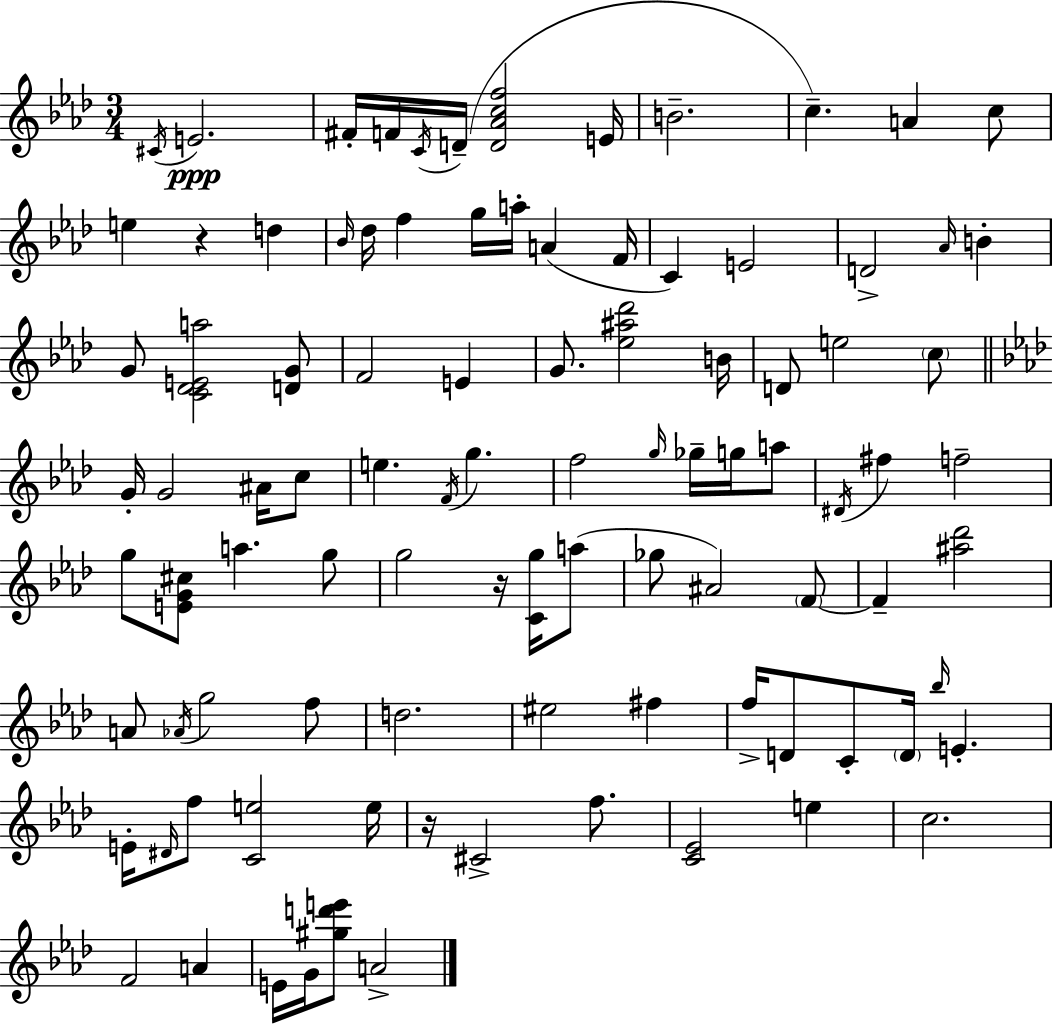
X:1
T:
M:3/4
L:1/8
K:Fm
{/^C/2} !ppp!=E6 | .^F/2 =F/2 {/C/2} (!tenuto!=D/2 [=DAc=f]4 =E/2 | !tenuto!=B6 | !tenuto!c3) =A2 c |
=e2 z2 =d2 | {B/2} d/2 f2 g/2 .=a/2 (=A2 F/2 | C2) =E4 | !accent!=D4 {A/2} .=B2 |
G [CD=E=a]4 [=DG] | F4 =E2 | G3/2 [e^ad']4 =B/2 | =D =e4 c ||
K:Ab
.G/2 G4 ^A/2 c | =e3 {/F/2} g3 | f4 {g/2} !tenuto!_g/2 =g/2 =a | {/^D/2} ^f2 !tenuto!=f4 |
g [=EG^c] =a3 g | g4 z/2 [Cg]/2 (=a | _g ^A4) F- | !tenuto!F2 [^ad']4 |
=A {/_A/2} g4 f | =d6 | ^e4 ^f2 | !accent!f/2 =D .C =D/2 {b/2} .=E3 |
.=E/2 {^D/2} f [C=e]4 =e/2 | z/2 !accent!^C4 f3/2 | [CE]4 =e2 | c6 |
F4 =A2 | =E/2 G/2 [^g=d'=e'] !accent!=A4 |]